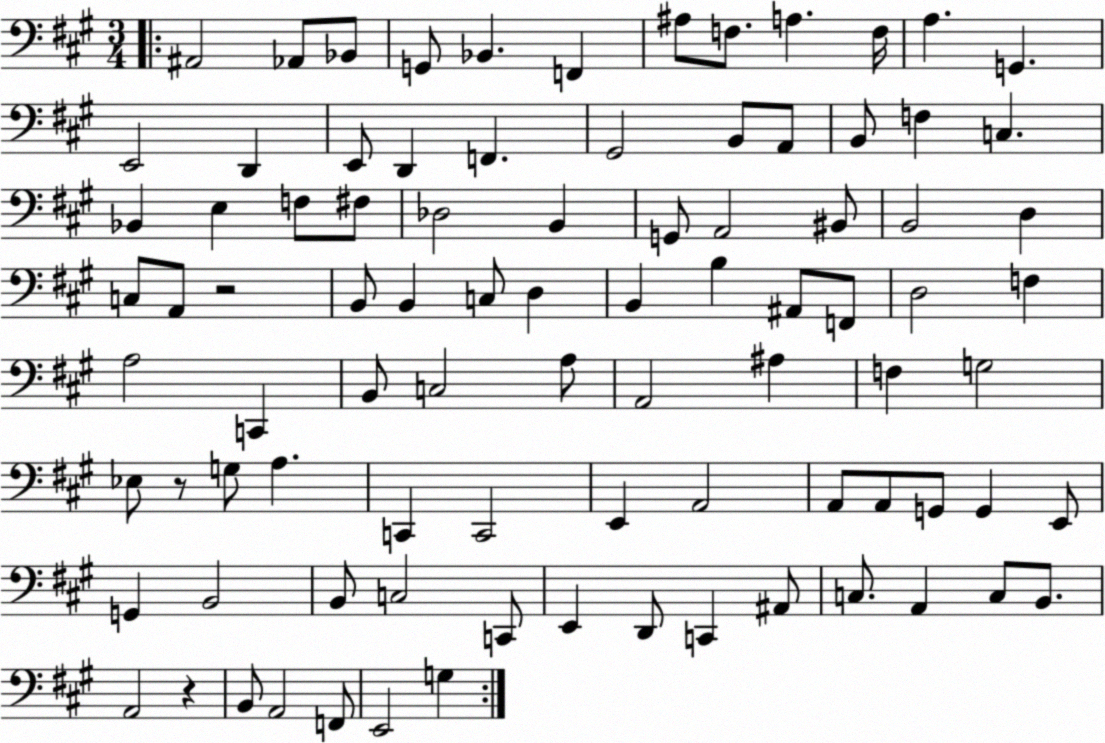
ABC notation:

X:1
T:
M:3/4
L:1/8
K:A clef=bass
|: ^A,,4 _A,, _B,, | =G,, _B,,3 =F,,2 | ^A, =F,3/2 =A,3 =F,/2 | A,3 =G,,3 |
E,,4 D,,2 | E,, D,,2 =F,,3 | G,,4 B,, A,, | B,, =F,2 =C,3 |
_B,,2 E,2 =F, ^F, | _D,4 B,,2 | =G,, A,,4 ^B,, | B,,4 D,2 |
=C, A,, z4 | B,, B,,2 =C, D,2 | B,,2 B,2 ^A,, =F,, | D,4 =F,2 |
A,4 =C,,2 | B,, =C,4 A, | A,,4 ^A,2 | =F,2 =G,4 |
_E, z =G, A,3 | =C,,2 =C,,4 | E,,2 A,,4 | A,, A,, =G,, =G,,2 E,, |
=G,,2 B,,4 | B,, =C,4 =C,, | E,,2 D,, =C,,2 ^A,, | =C,3/2 A,,2 =C, B,,3/2 |
A,,4 z2 | B,, A,,4 =F,, | E,,4 =G,2 :|